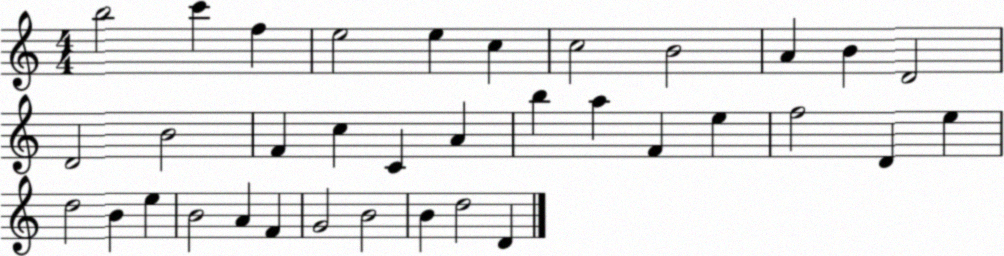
X:1
T:
M:4/4
L:1/8
K:C
b4 c'2 f2 | e4 e2 c2 | c4 B4 | A2 B2 D4 |
D4 B4 | F2 c2 C2 A2 | b2 a2 F2 e2 | f4 D2 e2 |
d4 B2 e2 | B4 A2 F2 | G4 B4 | B2 d4 D2 |]